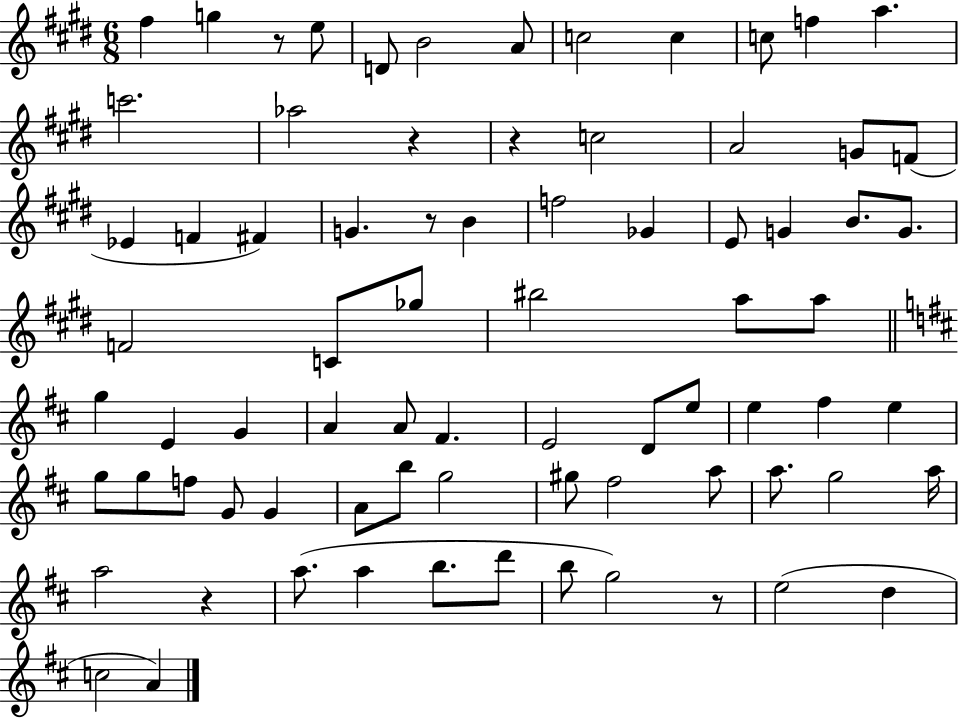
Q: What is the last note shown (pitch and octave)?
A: A4